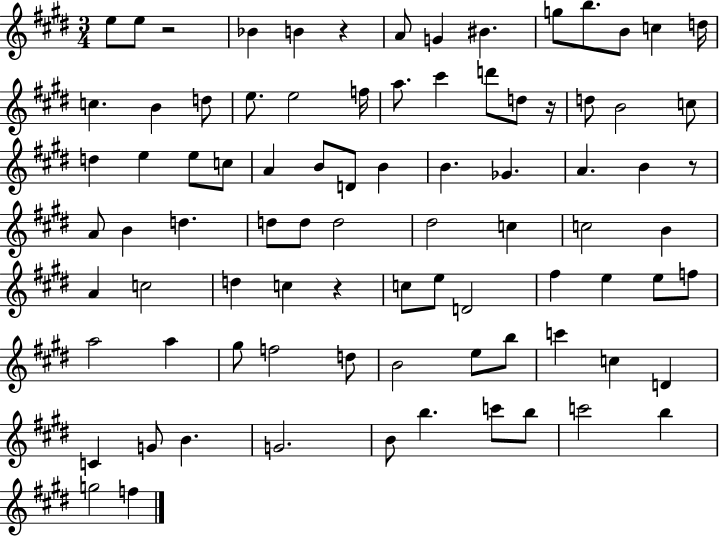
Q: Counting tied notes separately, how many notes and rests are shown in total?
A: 86